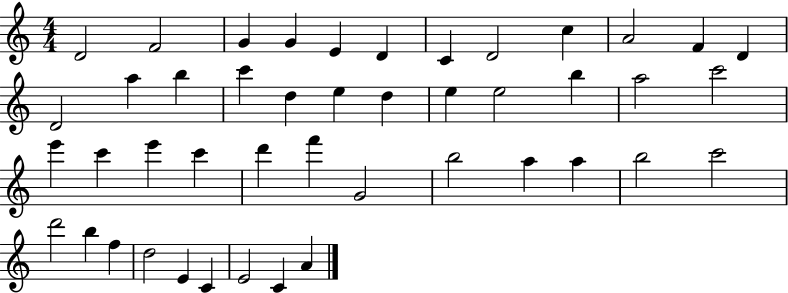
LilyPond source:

{
  \clef treble
  \numericTimeSignature
  \time 4/4
  \key c \major
  d'2 f'2 | g'4 g'4 e'4 d'4 | c'4 d'2 c''4 | a'2 f'4 d'4 | \break d'2 a''4 b''4 | c'''4 d''4 e''4 d''4 | e''4 e''2 b''4 | a''2 c'''2 | \break e'''4 c'''4 e'''4 c'''4 | d'''4 f'''4 g'2 | b''2 a''4 a''4 | b''2 c'''2 | \break d'''2 b''4 f''4 | d''2 e'4 c'4 | e'2 c'4 a'4 | \bar "|."
}